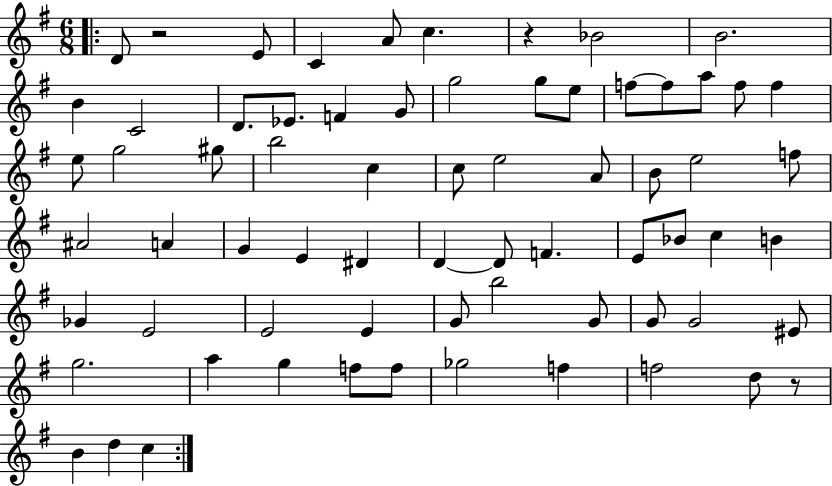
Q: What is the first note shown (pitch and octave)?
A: D4